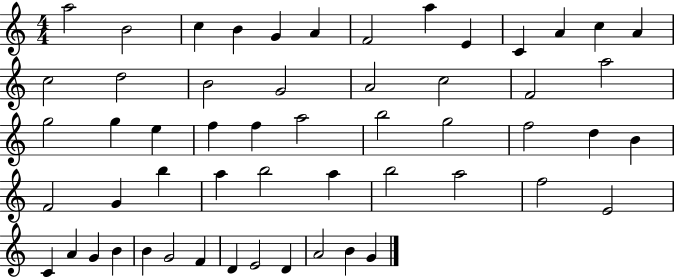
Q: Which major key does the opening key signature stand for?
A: C major